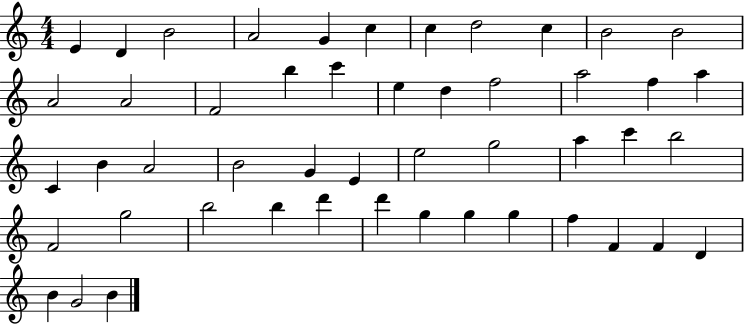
E4/q D4/q B4/h A4/h G4/q C5/q C5/q D5/h C5/q B4/h B4/h A4/h A4/h F4/h B5/q C6/q E5/q D5/q F5/h A5/h F5/q A5/q C4/q B4/q A4/h B4/h G4/q E4/q E5/h G5/h A5/q C6/q B5/h F4/h G5/h B5/h B5/q D6/q D6/q G5/q G5/q G5/q F5/q F4/q F4/q D4/q B4/q G4/h B4/q